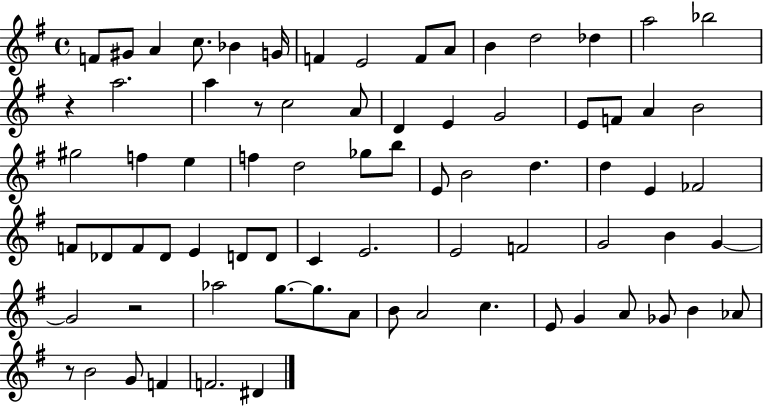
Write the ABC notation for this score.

X:1
T:
M:C
L:1/8
K:G
=F ^G A2 c3/2 _B2 =G/2 | =F2 E4 =F A | B2 d4 _d2 | a4 _b4 |
z2 a6 | a2 z c4 A | D2 E2 G4 | E =F A2 B4 |
^g4 =f2 e2 | =f2 d4 _g b | E B4 d3 | d2 E2 _F4 |
=F _D =F _D E2 =D =D | C2 E6 | E4 =F4 | G4 B2 G2- |
G4 z4 | _a4 g3/2- g3/2 =A | B A4 c3 | E G2 A _G B2 _A |
z B4 G =F2 | =F6 ^D2 |]